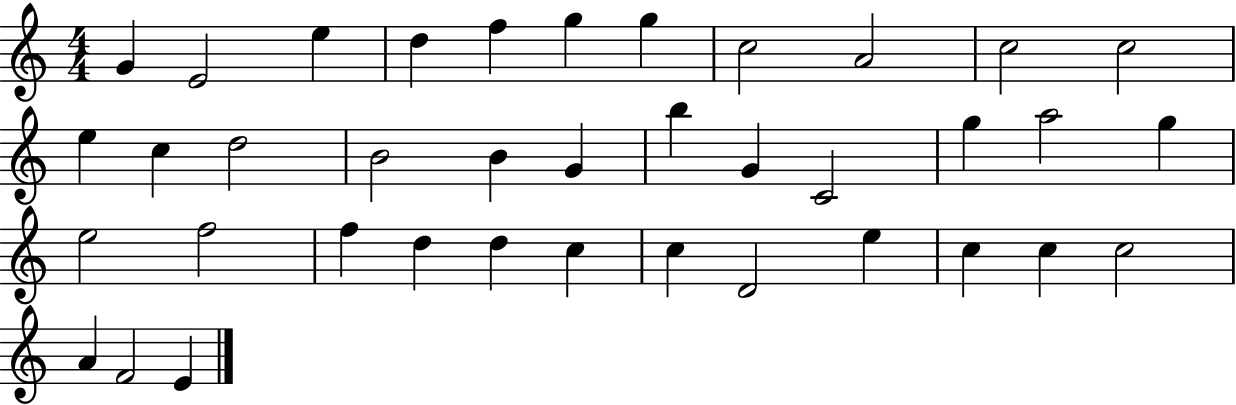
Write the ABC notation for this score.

X:1
T:
M:4/4
L:1/8
K:C
G2 E4 e2 | d2 f2 g2 g2 | c4 A4 | c4 c4 |
e2 c2 d4 | B4 B2 G2 | b2 G2 C4 | g2 a4 g2 |
e4 f4 | f2 d2 d2 c2 | c2 D4 e2 | c2 c2 c4 |
A2 F4 E2 |]